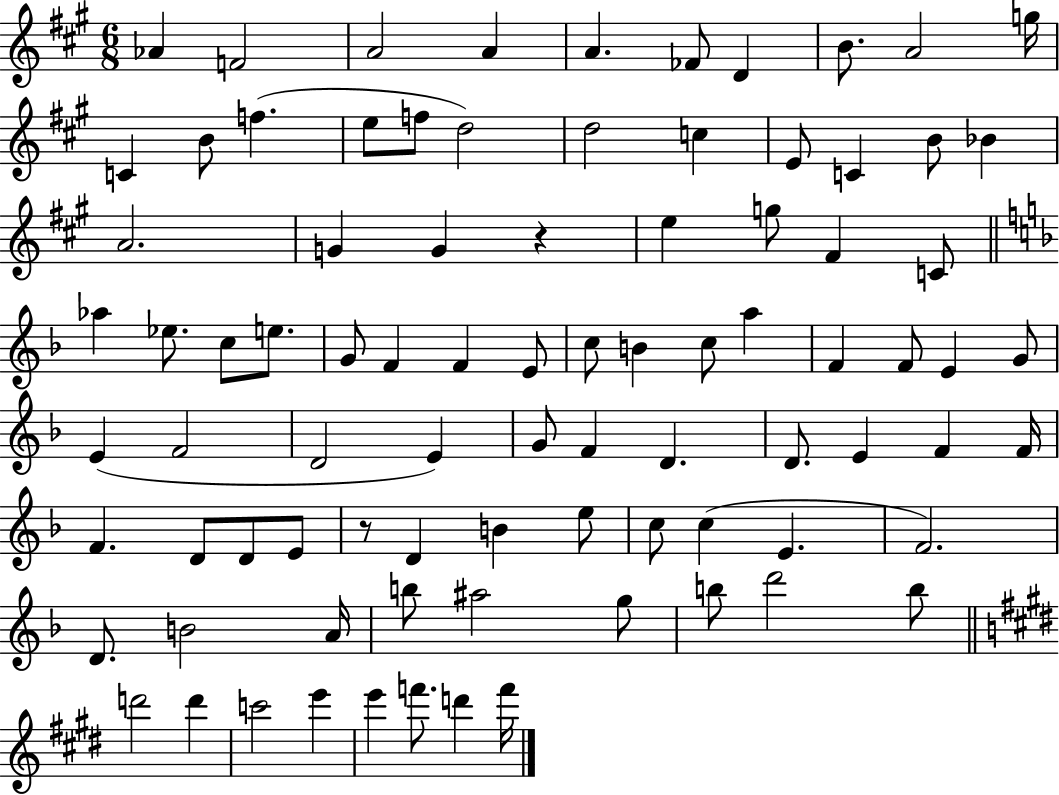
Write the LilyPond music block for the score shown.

{
  \clef treble
  \numericTimeSignature
  \time 6/8
  \key a \major
  aes'4 f'2 | a'2 a'4 | a'4. fes'8 d'4 | b'8. a'2 g''16 | \break c'4 b'8 f''4.( | e''8 f''8 d''2) | d''2 c''4 | e'8 c'4 b'8 bes'4 | \break a'2. | g'4 g'4 r4 | e''4 g''8 fis'4 c'8 | \bar "||" \break \key f \major aes''4 ees''8. c''8 e''8. | g'8 f'4 f'4 e'8 | c''8 b'4 c''8 a''4 | f'4 f'8 e'4 g'8 | \break e'4( f'2 | d'2 e'4) | g'8 f'4 d'4. | d'8. e'4 f'4 f'16 | \break f'4. d'8 d'8 e'8 | r8 d'4 b'4 e''8 | c''8 c''4( e'4. | f'2.) | \break d'8. b'2 a'16 | b''8 ais''2 g''8 | b''8 d'''2 b''8 | \bar "||" \break \key e \major d'''2 d'''4 | c'''2 e'''4 | e'''4 f'''8. d'''4 f'''16 | \bar "|."
}